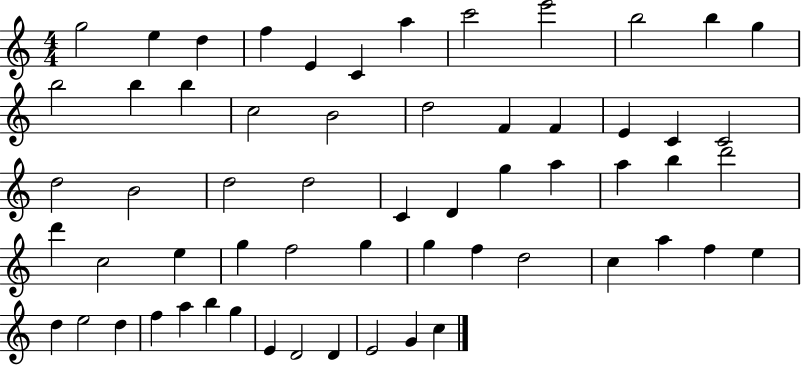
X:1
T:
M:4/4
L:1/8
K:C
g4 e2 d2 | f2 E2 C2 a2 | c'4 e'4 | b4 b2 g2 |
b4 b2 b2 | c4 B4 | d4 F2 F2 | E2 C2 C4 |
d4 B4 | d4 d4 | C2 D2 g2 a2 | a2 b2 d'4 |
d'2 c4 e2 | g2 f4 g2 | g2 f2 d4 | c2 a2 f2 e2 |
d2 e4 d2 | f2 a2 b2 g2 | E2 D4 D2 | E4 G2 c2 |]